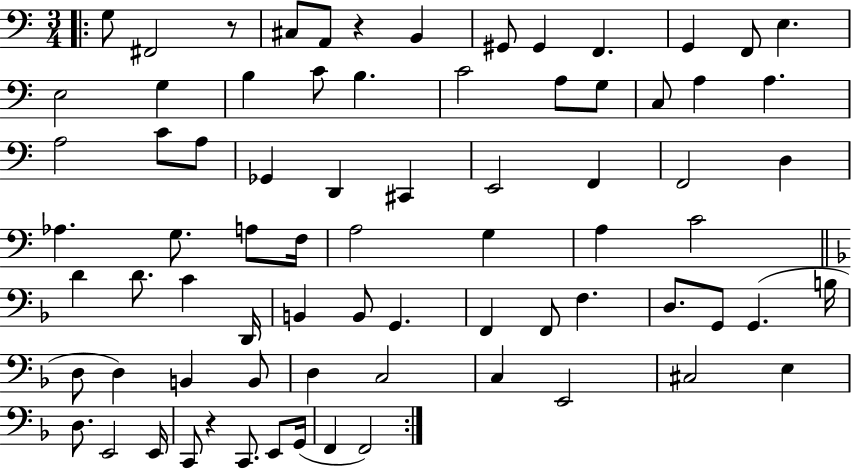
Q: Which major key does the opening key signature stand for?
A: C major